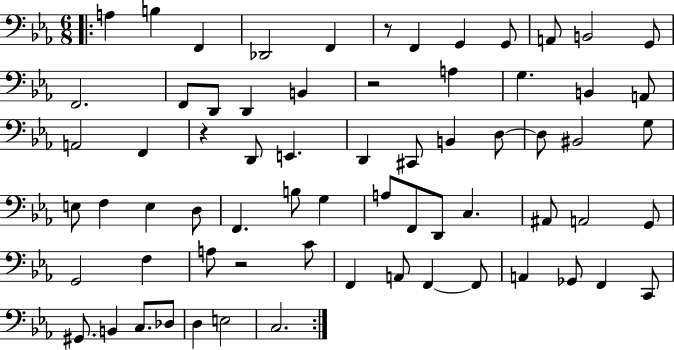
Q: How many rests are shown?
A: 4